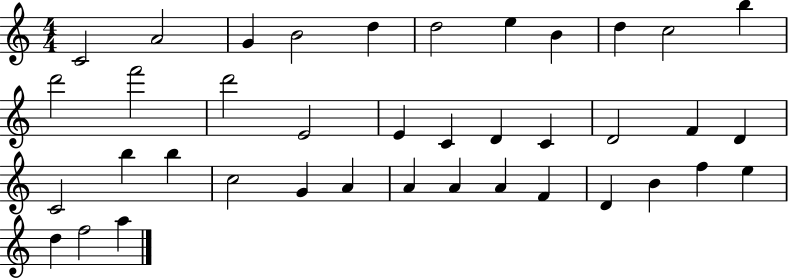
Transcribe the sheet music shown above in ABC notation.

X:1
T:
M:4/4
L:1/8
K:C
C4 A4 | G2 B4 d2 | d4 e2 B2 | d2 c4 b2 |
d'4 f'4 | d'4 E4 | E2 C2 D2 C2 | D4 F2 D2 |
C4 b2 b2 | c4 G2 A2 | A2 A2 A2 F2 | D2 B2 f2 e2 |
d2 f4 a2 |]